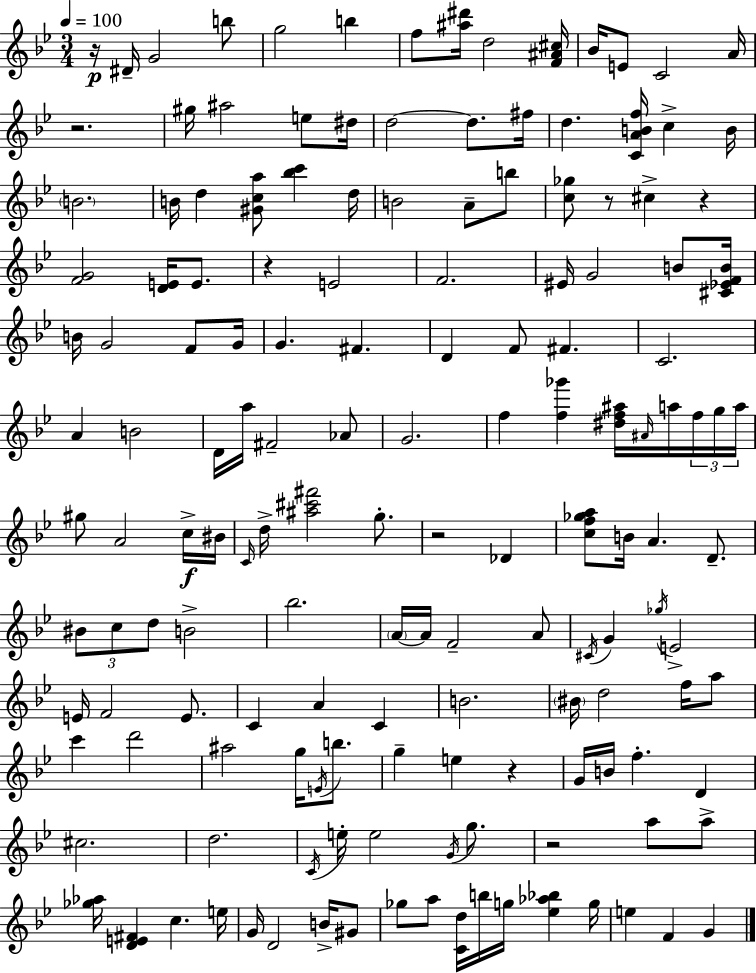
R/s D#4/s G4/h B5/e G5/h B5/q F5/e [A#5,D#6]/s D5/h [F4,A#4,C#5]/s Bb4/s E4/e C4/h A4/s R/h. G#5/s A#5/h E5/e D#5/s D5/h D5/e. F#5/s D5/q. [C4,A4,B4,F5]/s C5/q B4/s B4/h. B4/s D5/q [G#4,C5,A5]/e [Bb5,C6]/q D5/s B4/h A4/e B5/e [C5,Gb5]/e R/e C#5/q R/q [F4,G4]/h [D4,E4]/s E4/e. R/q E4/h F4/h. E#4/s G4/h B4/e [C#4,Eb4,F4,B4]/s B4/s G4/h F4/e G4/s G4/q. F#4/q. D4/q F4/e F#4/q. C4/h. A4/q B4/h D4/s A5/s F#4/h Ab4/e G4/h. F5/q [F5,Gb6]/q [D#5,F5,A#5]/s {A#4/s} A5/s 3(F5/s G5/s A5/s) G#5/e A4/h C5/s B#4/s {C4/s} D5/s [A#5,C#6,F#6]/h G5/e. R/h Db4/q [C5,F5,Gb5,A5]/e B4/s A4/q. D4/e. 3(B#4/e C5/e D5/e) B4/h Bb5/h. A4/s A4/s F4/h A4/e {C#4/s} G4/q {Gb5/s} E4/h E4/s F4/h E4/e. C4/q A4/q C4/q B4/h. B#4/s D5/h F5/s A5/e C6/q D6/h A#5/h G5/s {E4/s} B5/e. G5/q E5/q R/q G4/s B4/s F5/q. D4/q C#5/h. D5/h. {C4/s} E5/s E5/h {G4/s} G5/e. R/h A5/e A5/e [Gb5,Ab5]/s [D4,E4,F#4]/q C5/q. E5/s G4/s D4/h B4/s G#4/e Gb5/e A5/e [C4,D5]/s B5/s G5/s [Eb5,Ab5,Bb5]/q G5/s E5/q F4/q G4/q